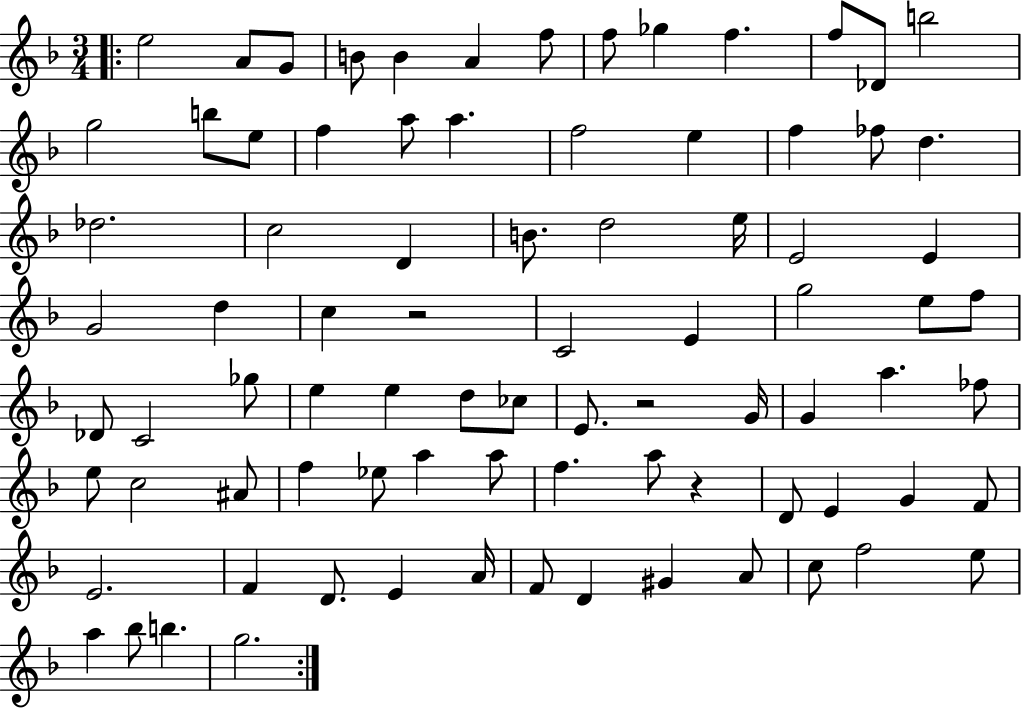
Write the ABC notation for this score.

X:1
T:
M:3/4
L:1/8
K:F
|: e4 A G | =B =B2 A2 f | f _g2 f3 | f _D =b4 |
g4 =b e | f2 a a3 | f4 e2 | f2 _f d3 |
_d6 | c4 D2 | =B3/2 d4 e/2 | E4 E2 |
G4 d2 | c2 z4 | C4 E2 | g4 e f |
_D C4 _g | e2 e2 d _c | E3/2 z4 G/2 | G2 a3 _f |
e c4 ^A | f2 _e a2 a | f3 a z2 | D E2 G2 F |
E6 | F2 D3/2 E2 A/2 | F D2 ^G2 A | c f4 e |
a2 b =b3 | g6 :|